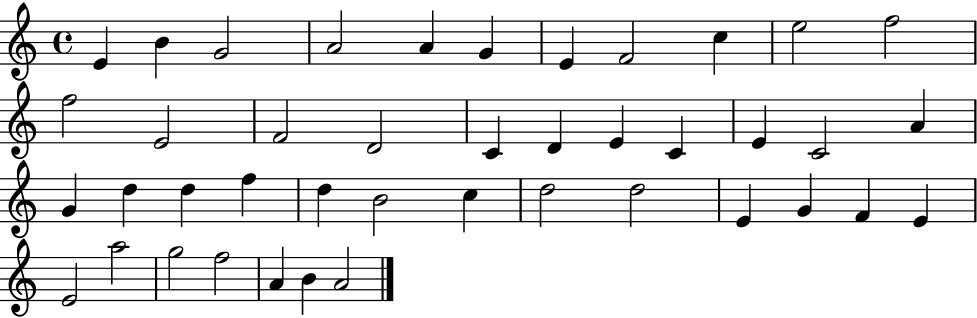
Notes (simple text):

E4/q B4/q G4/h A4/h A4/q G4/q E4/q F4/h C5/q E5/h F5/h F5/h E4/h F4/h D4/h C4/q D4/q E4/q C4/q E4/q C4/h A4/q G4/q D5/q D5/q F5/q D5/q B4/h C5/q D5/h D5/h E4/q G4/q F4/q E4/q E4/h A5/h G5/h F5/h A4/q B4/q A4/h